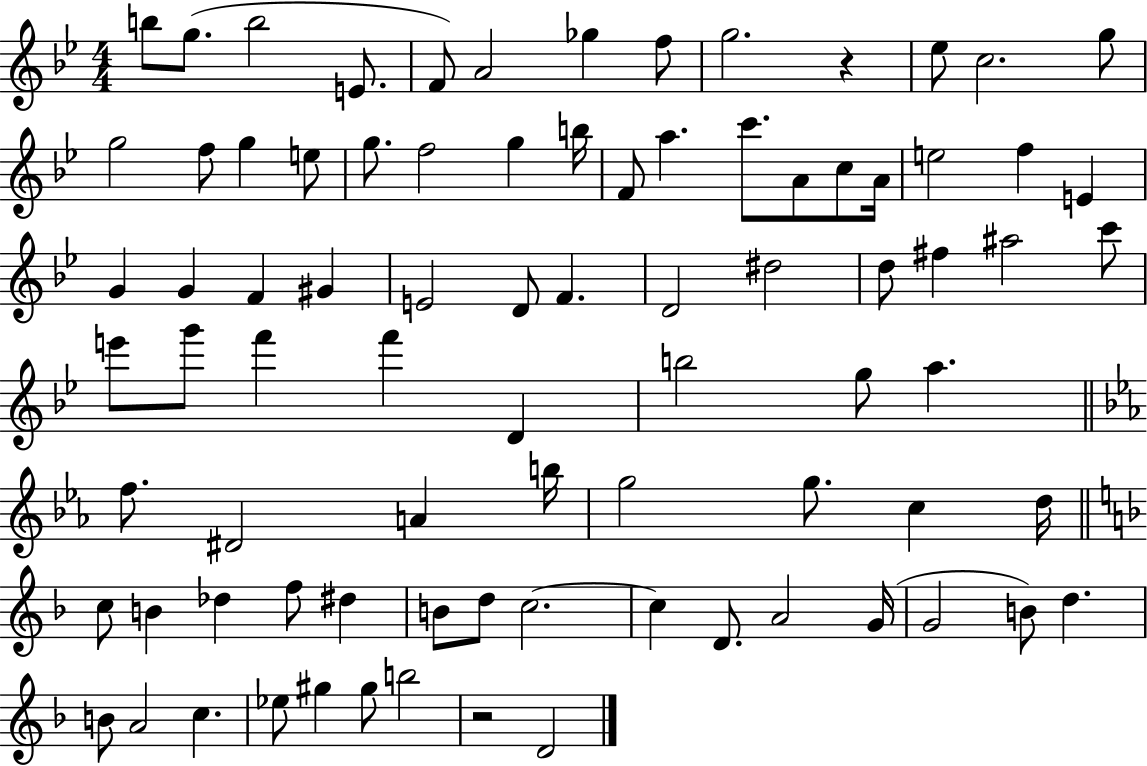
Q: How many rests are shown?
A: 2